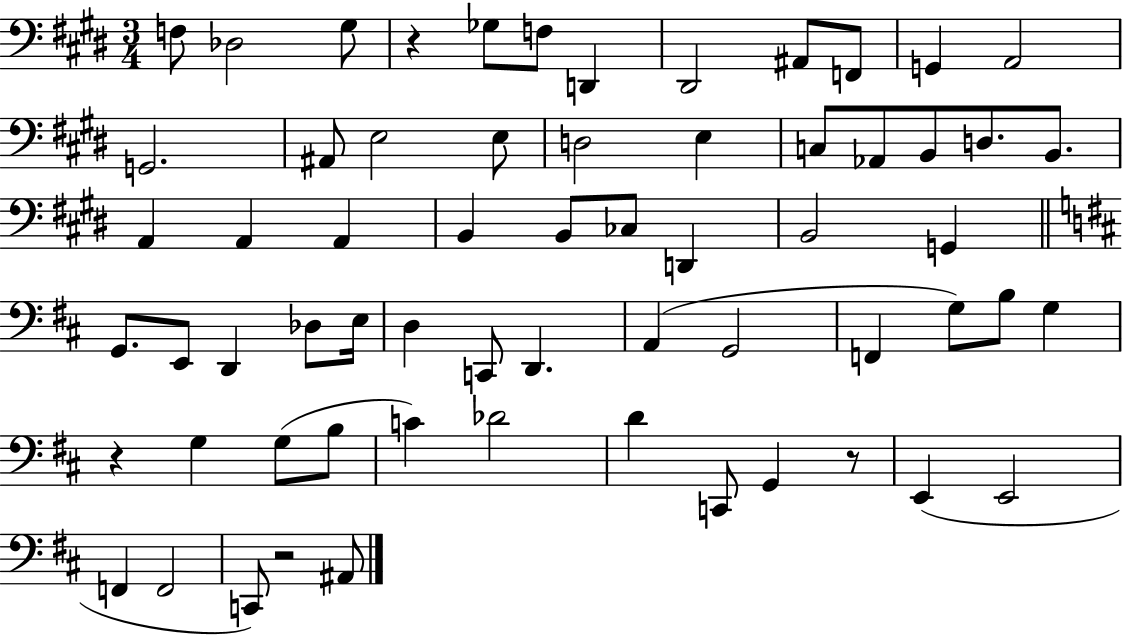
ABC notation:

X:1
T:
M:3/4
L:1/8
K:E clef=bass
=F, _D,4 G, | z2 _G, =F, =D,,2 | D,,4 ^A,, =F,, | =G,,2 A,,4 |
=G,,6 | ^A,, E,4 E, | =D,4 E,2 | =C, _A,, B,, =D,3/2 B,,3/2 |
A,,2 A,,2 A,,2 | B,,2 B,, _C, =D,,2 | B,,4 =G,,2 ||
K:D clef=bass
G,,3/2 E,, D,,2 _D, E,/2 | D,2 =C,, D,,3 | (A,,2 G,,4 | =F,,2 G,) B, G,2 |
z2 G,2 (G, B, | =C2) _D4 | D2 =C,, G,,2 z | (E,,2 E,,4 |
=F,,2 =F,,4 | =C,,) z4 ^A,, |]